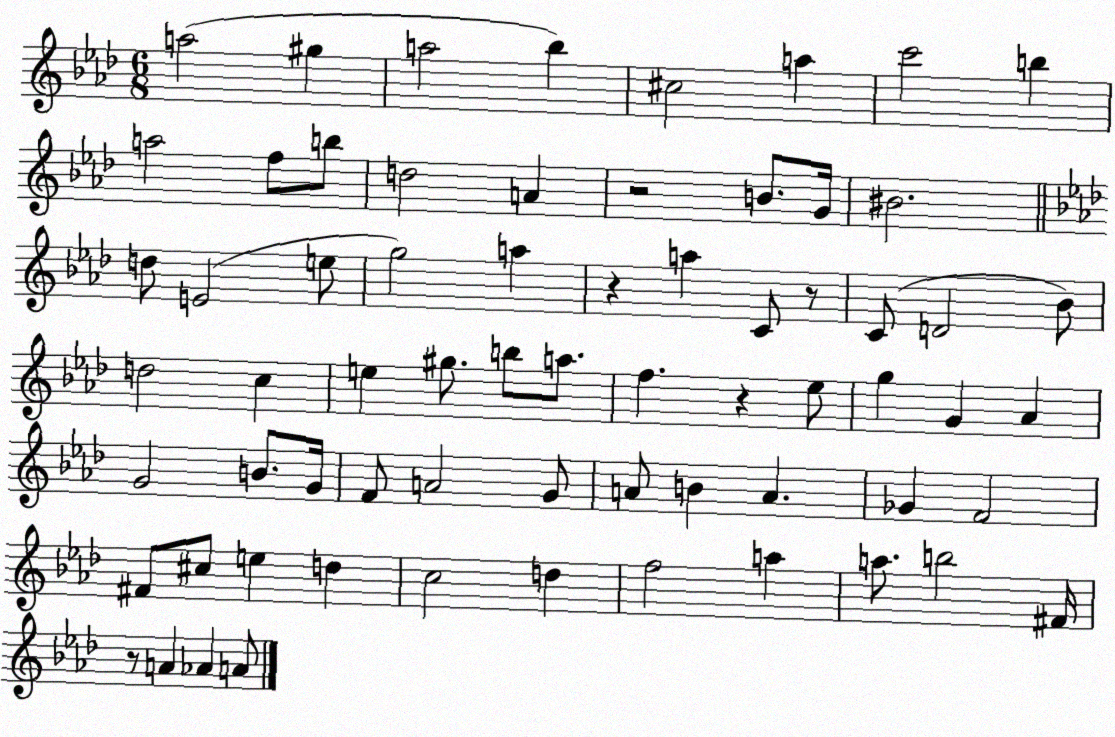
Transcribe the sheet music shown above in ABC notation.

X:1
T:
M:6/8
L:1/8
K:Ab
(=a4 ^g2 | =a4 b2) | ^c4 =a2 | c'4 =b2 |
=a4 f =b | =d4 =A2 | z4 =B3/2 G/2 | ^B6 ||
K:Ab
=d (=E4 =e | g4) =a2 | z2 =a2 C z | (C =D4 B) |
=d4 c2 | =e2 ^g3/2 =b =a3/2 | f3 z2 e | g2 G2 A2 |
G4 =B3/2 G/2 | F =A4 G | =A =B2 =A3 | _G2 F4 |
^F ^c =e2 =d2 | c4 =d2 | f4 =a2 | =a3/2 =b4 ^F/2 |
z =A2 _A2 =A |]